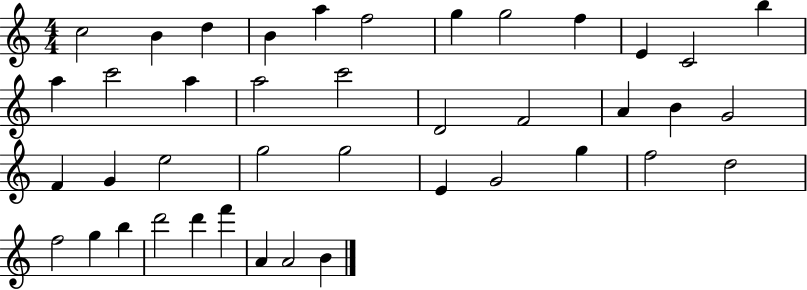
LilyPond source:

{
  \clef treble
  \numericTimeSignature
  \time 4/4
  \key c \major
  c''2 b'4 d''4 | b'4 a''4 f''2 | g''4 g''2 f''4 | e'4 c'2 b''4 | \break a''4 c'''2 a''4 | a''2 c'''2 | d'2 f'2 | a'4 b'4 g'2 | \break f'4 g'4 e''2 | g''2 g''2 | e'4 g'2 g''4 | f''2 d''2 | \break f''2 g''4 b''4 | d'''2 d'''4 f'''4 | a'4 a'2 b'4 | \bar "|."
}